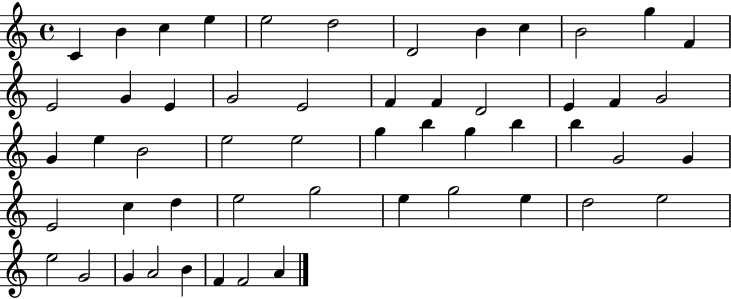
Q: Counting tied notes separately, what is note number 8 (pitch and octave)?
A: B4